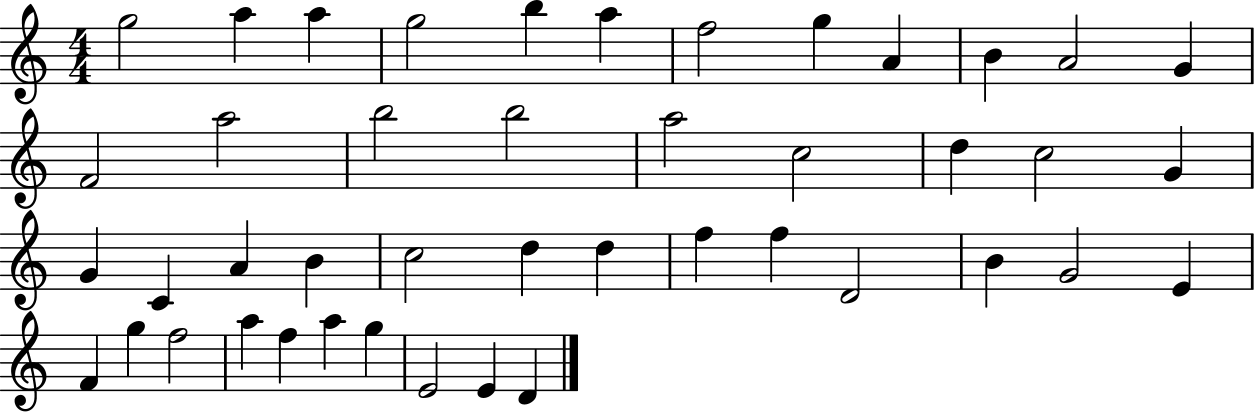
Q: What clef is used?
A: treble